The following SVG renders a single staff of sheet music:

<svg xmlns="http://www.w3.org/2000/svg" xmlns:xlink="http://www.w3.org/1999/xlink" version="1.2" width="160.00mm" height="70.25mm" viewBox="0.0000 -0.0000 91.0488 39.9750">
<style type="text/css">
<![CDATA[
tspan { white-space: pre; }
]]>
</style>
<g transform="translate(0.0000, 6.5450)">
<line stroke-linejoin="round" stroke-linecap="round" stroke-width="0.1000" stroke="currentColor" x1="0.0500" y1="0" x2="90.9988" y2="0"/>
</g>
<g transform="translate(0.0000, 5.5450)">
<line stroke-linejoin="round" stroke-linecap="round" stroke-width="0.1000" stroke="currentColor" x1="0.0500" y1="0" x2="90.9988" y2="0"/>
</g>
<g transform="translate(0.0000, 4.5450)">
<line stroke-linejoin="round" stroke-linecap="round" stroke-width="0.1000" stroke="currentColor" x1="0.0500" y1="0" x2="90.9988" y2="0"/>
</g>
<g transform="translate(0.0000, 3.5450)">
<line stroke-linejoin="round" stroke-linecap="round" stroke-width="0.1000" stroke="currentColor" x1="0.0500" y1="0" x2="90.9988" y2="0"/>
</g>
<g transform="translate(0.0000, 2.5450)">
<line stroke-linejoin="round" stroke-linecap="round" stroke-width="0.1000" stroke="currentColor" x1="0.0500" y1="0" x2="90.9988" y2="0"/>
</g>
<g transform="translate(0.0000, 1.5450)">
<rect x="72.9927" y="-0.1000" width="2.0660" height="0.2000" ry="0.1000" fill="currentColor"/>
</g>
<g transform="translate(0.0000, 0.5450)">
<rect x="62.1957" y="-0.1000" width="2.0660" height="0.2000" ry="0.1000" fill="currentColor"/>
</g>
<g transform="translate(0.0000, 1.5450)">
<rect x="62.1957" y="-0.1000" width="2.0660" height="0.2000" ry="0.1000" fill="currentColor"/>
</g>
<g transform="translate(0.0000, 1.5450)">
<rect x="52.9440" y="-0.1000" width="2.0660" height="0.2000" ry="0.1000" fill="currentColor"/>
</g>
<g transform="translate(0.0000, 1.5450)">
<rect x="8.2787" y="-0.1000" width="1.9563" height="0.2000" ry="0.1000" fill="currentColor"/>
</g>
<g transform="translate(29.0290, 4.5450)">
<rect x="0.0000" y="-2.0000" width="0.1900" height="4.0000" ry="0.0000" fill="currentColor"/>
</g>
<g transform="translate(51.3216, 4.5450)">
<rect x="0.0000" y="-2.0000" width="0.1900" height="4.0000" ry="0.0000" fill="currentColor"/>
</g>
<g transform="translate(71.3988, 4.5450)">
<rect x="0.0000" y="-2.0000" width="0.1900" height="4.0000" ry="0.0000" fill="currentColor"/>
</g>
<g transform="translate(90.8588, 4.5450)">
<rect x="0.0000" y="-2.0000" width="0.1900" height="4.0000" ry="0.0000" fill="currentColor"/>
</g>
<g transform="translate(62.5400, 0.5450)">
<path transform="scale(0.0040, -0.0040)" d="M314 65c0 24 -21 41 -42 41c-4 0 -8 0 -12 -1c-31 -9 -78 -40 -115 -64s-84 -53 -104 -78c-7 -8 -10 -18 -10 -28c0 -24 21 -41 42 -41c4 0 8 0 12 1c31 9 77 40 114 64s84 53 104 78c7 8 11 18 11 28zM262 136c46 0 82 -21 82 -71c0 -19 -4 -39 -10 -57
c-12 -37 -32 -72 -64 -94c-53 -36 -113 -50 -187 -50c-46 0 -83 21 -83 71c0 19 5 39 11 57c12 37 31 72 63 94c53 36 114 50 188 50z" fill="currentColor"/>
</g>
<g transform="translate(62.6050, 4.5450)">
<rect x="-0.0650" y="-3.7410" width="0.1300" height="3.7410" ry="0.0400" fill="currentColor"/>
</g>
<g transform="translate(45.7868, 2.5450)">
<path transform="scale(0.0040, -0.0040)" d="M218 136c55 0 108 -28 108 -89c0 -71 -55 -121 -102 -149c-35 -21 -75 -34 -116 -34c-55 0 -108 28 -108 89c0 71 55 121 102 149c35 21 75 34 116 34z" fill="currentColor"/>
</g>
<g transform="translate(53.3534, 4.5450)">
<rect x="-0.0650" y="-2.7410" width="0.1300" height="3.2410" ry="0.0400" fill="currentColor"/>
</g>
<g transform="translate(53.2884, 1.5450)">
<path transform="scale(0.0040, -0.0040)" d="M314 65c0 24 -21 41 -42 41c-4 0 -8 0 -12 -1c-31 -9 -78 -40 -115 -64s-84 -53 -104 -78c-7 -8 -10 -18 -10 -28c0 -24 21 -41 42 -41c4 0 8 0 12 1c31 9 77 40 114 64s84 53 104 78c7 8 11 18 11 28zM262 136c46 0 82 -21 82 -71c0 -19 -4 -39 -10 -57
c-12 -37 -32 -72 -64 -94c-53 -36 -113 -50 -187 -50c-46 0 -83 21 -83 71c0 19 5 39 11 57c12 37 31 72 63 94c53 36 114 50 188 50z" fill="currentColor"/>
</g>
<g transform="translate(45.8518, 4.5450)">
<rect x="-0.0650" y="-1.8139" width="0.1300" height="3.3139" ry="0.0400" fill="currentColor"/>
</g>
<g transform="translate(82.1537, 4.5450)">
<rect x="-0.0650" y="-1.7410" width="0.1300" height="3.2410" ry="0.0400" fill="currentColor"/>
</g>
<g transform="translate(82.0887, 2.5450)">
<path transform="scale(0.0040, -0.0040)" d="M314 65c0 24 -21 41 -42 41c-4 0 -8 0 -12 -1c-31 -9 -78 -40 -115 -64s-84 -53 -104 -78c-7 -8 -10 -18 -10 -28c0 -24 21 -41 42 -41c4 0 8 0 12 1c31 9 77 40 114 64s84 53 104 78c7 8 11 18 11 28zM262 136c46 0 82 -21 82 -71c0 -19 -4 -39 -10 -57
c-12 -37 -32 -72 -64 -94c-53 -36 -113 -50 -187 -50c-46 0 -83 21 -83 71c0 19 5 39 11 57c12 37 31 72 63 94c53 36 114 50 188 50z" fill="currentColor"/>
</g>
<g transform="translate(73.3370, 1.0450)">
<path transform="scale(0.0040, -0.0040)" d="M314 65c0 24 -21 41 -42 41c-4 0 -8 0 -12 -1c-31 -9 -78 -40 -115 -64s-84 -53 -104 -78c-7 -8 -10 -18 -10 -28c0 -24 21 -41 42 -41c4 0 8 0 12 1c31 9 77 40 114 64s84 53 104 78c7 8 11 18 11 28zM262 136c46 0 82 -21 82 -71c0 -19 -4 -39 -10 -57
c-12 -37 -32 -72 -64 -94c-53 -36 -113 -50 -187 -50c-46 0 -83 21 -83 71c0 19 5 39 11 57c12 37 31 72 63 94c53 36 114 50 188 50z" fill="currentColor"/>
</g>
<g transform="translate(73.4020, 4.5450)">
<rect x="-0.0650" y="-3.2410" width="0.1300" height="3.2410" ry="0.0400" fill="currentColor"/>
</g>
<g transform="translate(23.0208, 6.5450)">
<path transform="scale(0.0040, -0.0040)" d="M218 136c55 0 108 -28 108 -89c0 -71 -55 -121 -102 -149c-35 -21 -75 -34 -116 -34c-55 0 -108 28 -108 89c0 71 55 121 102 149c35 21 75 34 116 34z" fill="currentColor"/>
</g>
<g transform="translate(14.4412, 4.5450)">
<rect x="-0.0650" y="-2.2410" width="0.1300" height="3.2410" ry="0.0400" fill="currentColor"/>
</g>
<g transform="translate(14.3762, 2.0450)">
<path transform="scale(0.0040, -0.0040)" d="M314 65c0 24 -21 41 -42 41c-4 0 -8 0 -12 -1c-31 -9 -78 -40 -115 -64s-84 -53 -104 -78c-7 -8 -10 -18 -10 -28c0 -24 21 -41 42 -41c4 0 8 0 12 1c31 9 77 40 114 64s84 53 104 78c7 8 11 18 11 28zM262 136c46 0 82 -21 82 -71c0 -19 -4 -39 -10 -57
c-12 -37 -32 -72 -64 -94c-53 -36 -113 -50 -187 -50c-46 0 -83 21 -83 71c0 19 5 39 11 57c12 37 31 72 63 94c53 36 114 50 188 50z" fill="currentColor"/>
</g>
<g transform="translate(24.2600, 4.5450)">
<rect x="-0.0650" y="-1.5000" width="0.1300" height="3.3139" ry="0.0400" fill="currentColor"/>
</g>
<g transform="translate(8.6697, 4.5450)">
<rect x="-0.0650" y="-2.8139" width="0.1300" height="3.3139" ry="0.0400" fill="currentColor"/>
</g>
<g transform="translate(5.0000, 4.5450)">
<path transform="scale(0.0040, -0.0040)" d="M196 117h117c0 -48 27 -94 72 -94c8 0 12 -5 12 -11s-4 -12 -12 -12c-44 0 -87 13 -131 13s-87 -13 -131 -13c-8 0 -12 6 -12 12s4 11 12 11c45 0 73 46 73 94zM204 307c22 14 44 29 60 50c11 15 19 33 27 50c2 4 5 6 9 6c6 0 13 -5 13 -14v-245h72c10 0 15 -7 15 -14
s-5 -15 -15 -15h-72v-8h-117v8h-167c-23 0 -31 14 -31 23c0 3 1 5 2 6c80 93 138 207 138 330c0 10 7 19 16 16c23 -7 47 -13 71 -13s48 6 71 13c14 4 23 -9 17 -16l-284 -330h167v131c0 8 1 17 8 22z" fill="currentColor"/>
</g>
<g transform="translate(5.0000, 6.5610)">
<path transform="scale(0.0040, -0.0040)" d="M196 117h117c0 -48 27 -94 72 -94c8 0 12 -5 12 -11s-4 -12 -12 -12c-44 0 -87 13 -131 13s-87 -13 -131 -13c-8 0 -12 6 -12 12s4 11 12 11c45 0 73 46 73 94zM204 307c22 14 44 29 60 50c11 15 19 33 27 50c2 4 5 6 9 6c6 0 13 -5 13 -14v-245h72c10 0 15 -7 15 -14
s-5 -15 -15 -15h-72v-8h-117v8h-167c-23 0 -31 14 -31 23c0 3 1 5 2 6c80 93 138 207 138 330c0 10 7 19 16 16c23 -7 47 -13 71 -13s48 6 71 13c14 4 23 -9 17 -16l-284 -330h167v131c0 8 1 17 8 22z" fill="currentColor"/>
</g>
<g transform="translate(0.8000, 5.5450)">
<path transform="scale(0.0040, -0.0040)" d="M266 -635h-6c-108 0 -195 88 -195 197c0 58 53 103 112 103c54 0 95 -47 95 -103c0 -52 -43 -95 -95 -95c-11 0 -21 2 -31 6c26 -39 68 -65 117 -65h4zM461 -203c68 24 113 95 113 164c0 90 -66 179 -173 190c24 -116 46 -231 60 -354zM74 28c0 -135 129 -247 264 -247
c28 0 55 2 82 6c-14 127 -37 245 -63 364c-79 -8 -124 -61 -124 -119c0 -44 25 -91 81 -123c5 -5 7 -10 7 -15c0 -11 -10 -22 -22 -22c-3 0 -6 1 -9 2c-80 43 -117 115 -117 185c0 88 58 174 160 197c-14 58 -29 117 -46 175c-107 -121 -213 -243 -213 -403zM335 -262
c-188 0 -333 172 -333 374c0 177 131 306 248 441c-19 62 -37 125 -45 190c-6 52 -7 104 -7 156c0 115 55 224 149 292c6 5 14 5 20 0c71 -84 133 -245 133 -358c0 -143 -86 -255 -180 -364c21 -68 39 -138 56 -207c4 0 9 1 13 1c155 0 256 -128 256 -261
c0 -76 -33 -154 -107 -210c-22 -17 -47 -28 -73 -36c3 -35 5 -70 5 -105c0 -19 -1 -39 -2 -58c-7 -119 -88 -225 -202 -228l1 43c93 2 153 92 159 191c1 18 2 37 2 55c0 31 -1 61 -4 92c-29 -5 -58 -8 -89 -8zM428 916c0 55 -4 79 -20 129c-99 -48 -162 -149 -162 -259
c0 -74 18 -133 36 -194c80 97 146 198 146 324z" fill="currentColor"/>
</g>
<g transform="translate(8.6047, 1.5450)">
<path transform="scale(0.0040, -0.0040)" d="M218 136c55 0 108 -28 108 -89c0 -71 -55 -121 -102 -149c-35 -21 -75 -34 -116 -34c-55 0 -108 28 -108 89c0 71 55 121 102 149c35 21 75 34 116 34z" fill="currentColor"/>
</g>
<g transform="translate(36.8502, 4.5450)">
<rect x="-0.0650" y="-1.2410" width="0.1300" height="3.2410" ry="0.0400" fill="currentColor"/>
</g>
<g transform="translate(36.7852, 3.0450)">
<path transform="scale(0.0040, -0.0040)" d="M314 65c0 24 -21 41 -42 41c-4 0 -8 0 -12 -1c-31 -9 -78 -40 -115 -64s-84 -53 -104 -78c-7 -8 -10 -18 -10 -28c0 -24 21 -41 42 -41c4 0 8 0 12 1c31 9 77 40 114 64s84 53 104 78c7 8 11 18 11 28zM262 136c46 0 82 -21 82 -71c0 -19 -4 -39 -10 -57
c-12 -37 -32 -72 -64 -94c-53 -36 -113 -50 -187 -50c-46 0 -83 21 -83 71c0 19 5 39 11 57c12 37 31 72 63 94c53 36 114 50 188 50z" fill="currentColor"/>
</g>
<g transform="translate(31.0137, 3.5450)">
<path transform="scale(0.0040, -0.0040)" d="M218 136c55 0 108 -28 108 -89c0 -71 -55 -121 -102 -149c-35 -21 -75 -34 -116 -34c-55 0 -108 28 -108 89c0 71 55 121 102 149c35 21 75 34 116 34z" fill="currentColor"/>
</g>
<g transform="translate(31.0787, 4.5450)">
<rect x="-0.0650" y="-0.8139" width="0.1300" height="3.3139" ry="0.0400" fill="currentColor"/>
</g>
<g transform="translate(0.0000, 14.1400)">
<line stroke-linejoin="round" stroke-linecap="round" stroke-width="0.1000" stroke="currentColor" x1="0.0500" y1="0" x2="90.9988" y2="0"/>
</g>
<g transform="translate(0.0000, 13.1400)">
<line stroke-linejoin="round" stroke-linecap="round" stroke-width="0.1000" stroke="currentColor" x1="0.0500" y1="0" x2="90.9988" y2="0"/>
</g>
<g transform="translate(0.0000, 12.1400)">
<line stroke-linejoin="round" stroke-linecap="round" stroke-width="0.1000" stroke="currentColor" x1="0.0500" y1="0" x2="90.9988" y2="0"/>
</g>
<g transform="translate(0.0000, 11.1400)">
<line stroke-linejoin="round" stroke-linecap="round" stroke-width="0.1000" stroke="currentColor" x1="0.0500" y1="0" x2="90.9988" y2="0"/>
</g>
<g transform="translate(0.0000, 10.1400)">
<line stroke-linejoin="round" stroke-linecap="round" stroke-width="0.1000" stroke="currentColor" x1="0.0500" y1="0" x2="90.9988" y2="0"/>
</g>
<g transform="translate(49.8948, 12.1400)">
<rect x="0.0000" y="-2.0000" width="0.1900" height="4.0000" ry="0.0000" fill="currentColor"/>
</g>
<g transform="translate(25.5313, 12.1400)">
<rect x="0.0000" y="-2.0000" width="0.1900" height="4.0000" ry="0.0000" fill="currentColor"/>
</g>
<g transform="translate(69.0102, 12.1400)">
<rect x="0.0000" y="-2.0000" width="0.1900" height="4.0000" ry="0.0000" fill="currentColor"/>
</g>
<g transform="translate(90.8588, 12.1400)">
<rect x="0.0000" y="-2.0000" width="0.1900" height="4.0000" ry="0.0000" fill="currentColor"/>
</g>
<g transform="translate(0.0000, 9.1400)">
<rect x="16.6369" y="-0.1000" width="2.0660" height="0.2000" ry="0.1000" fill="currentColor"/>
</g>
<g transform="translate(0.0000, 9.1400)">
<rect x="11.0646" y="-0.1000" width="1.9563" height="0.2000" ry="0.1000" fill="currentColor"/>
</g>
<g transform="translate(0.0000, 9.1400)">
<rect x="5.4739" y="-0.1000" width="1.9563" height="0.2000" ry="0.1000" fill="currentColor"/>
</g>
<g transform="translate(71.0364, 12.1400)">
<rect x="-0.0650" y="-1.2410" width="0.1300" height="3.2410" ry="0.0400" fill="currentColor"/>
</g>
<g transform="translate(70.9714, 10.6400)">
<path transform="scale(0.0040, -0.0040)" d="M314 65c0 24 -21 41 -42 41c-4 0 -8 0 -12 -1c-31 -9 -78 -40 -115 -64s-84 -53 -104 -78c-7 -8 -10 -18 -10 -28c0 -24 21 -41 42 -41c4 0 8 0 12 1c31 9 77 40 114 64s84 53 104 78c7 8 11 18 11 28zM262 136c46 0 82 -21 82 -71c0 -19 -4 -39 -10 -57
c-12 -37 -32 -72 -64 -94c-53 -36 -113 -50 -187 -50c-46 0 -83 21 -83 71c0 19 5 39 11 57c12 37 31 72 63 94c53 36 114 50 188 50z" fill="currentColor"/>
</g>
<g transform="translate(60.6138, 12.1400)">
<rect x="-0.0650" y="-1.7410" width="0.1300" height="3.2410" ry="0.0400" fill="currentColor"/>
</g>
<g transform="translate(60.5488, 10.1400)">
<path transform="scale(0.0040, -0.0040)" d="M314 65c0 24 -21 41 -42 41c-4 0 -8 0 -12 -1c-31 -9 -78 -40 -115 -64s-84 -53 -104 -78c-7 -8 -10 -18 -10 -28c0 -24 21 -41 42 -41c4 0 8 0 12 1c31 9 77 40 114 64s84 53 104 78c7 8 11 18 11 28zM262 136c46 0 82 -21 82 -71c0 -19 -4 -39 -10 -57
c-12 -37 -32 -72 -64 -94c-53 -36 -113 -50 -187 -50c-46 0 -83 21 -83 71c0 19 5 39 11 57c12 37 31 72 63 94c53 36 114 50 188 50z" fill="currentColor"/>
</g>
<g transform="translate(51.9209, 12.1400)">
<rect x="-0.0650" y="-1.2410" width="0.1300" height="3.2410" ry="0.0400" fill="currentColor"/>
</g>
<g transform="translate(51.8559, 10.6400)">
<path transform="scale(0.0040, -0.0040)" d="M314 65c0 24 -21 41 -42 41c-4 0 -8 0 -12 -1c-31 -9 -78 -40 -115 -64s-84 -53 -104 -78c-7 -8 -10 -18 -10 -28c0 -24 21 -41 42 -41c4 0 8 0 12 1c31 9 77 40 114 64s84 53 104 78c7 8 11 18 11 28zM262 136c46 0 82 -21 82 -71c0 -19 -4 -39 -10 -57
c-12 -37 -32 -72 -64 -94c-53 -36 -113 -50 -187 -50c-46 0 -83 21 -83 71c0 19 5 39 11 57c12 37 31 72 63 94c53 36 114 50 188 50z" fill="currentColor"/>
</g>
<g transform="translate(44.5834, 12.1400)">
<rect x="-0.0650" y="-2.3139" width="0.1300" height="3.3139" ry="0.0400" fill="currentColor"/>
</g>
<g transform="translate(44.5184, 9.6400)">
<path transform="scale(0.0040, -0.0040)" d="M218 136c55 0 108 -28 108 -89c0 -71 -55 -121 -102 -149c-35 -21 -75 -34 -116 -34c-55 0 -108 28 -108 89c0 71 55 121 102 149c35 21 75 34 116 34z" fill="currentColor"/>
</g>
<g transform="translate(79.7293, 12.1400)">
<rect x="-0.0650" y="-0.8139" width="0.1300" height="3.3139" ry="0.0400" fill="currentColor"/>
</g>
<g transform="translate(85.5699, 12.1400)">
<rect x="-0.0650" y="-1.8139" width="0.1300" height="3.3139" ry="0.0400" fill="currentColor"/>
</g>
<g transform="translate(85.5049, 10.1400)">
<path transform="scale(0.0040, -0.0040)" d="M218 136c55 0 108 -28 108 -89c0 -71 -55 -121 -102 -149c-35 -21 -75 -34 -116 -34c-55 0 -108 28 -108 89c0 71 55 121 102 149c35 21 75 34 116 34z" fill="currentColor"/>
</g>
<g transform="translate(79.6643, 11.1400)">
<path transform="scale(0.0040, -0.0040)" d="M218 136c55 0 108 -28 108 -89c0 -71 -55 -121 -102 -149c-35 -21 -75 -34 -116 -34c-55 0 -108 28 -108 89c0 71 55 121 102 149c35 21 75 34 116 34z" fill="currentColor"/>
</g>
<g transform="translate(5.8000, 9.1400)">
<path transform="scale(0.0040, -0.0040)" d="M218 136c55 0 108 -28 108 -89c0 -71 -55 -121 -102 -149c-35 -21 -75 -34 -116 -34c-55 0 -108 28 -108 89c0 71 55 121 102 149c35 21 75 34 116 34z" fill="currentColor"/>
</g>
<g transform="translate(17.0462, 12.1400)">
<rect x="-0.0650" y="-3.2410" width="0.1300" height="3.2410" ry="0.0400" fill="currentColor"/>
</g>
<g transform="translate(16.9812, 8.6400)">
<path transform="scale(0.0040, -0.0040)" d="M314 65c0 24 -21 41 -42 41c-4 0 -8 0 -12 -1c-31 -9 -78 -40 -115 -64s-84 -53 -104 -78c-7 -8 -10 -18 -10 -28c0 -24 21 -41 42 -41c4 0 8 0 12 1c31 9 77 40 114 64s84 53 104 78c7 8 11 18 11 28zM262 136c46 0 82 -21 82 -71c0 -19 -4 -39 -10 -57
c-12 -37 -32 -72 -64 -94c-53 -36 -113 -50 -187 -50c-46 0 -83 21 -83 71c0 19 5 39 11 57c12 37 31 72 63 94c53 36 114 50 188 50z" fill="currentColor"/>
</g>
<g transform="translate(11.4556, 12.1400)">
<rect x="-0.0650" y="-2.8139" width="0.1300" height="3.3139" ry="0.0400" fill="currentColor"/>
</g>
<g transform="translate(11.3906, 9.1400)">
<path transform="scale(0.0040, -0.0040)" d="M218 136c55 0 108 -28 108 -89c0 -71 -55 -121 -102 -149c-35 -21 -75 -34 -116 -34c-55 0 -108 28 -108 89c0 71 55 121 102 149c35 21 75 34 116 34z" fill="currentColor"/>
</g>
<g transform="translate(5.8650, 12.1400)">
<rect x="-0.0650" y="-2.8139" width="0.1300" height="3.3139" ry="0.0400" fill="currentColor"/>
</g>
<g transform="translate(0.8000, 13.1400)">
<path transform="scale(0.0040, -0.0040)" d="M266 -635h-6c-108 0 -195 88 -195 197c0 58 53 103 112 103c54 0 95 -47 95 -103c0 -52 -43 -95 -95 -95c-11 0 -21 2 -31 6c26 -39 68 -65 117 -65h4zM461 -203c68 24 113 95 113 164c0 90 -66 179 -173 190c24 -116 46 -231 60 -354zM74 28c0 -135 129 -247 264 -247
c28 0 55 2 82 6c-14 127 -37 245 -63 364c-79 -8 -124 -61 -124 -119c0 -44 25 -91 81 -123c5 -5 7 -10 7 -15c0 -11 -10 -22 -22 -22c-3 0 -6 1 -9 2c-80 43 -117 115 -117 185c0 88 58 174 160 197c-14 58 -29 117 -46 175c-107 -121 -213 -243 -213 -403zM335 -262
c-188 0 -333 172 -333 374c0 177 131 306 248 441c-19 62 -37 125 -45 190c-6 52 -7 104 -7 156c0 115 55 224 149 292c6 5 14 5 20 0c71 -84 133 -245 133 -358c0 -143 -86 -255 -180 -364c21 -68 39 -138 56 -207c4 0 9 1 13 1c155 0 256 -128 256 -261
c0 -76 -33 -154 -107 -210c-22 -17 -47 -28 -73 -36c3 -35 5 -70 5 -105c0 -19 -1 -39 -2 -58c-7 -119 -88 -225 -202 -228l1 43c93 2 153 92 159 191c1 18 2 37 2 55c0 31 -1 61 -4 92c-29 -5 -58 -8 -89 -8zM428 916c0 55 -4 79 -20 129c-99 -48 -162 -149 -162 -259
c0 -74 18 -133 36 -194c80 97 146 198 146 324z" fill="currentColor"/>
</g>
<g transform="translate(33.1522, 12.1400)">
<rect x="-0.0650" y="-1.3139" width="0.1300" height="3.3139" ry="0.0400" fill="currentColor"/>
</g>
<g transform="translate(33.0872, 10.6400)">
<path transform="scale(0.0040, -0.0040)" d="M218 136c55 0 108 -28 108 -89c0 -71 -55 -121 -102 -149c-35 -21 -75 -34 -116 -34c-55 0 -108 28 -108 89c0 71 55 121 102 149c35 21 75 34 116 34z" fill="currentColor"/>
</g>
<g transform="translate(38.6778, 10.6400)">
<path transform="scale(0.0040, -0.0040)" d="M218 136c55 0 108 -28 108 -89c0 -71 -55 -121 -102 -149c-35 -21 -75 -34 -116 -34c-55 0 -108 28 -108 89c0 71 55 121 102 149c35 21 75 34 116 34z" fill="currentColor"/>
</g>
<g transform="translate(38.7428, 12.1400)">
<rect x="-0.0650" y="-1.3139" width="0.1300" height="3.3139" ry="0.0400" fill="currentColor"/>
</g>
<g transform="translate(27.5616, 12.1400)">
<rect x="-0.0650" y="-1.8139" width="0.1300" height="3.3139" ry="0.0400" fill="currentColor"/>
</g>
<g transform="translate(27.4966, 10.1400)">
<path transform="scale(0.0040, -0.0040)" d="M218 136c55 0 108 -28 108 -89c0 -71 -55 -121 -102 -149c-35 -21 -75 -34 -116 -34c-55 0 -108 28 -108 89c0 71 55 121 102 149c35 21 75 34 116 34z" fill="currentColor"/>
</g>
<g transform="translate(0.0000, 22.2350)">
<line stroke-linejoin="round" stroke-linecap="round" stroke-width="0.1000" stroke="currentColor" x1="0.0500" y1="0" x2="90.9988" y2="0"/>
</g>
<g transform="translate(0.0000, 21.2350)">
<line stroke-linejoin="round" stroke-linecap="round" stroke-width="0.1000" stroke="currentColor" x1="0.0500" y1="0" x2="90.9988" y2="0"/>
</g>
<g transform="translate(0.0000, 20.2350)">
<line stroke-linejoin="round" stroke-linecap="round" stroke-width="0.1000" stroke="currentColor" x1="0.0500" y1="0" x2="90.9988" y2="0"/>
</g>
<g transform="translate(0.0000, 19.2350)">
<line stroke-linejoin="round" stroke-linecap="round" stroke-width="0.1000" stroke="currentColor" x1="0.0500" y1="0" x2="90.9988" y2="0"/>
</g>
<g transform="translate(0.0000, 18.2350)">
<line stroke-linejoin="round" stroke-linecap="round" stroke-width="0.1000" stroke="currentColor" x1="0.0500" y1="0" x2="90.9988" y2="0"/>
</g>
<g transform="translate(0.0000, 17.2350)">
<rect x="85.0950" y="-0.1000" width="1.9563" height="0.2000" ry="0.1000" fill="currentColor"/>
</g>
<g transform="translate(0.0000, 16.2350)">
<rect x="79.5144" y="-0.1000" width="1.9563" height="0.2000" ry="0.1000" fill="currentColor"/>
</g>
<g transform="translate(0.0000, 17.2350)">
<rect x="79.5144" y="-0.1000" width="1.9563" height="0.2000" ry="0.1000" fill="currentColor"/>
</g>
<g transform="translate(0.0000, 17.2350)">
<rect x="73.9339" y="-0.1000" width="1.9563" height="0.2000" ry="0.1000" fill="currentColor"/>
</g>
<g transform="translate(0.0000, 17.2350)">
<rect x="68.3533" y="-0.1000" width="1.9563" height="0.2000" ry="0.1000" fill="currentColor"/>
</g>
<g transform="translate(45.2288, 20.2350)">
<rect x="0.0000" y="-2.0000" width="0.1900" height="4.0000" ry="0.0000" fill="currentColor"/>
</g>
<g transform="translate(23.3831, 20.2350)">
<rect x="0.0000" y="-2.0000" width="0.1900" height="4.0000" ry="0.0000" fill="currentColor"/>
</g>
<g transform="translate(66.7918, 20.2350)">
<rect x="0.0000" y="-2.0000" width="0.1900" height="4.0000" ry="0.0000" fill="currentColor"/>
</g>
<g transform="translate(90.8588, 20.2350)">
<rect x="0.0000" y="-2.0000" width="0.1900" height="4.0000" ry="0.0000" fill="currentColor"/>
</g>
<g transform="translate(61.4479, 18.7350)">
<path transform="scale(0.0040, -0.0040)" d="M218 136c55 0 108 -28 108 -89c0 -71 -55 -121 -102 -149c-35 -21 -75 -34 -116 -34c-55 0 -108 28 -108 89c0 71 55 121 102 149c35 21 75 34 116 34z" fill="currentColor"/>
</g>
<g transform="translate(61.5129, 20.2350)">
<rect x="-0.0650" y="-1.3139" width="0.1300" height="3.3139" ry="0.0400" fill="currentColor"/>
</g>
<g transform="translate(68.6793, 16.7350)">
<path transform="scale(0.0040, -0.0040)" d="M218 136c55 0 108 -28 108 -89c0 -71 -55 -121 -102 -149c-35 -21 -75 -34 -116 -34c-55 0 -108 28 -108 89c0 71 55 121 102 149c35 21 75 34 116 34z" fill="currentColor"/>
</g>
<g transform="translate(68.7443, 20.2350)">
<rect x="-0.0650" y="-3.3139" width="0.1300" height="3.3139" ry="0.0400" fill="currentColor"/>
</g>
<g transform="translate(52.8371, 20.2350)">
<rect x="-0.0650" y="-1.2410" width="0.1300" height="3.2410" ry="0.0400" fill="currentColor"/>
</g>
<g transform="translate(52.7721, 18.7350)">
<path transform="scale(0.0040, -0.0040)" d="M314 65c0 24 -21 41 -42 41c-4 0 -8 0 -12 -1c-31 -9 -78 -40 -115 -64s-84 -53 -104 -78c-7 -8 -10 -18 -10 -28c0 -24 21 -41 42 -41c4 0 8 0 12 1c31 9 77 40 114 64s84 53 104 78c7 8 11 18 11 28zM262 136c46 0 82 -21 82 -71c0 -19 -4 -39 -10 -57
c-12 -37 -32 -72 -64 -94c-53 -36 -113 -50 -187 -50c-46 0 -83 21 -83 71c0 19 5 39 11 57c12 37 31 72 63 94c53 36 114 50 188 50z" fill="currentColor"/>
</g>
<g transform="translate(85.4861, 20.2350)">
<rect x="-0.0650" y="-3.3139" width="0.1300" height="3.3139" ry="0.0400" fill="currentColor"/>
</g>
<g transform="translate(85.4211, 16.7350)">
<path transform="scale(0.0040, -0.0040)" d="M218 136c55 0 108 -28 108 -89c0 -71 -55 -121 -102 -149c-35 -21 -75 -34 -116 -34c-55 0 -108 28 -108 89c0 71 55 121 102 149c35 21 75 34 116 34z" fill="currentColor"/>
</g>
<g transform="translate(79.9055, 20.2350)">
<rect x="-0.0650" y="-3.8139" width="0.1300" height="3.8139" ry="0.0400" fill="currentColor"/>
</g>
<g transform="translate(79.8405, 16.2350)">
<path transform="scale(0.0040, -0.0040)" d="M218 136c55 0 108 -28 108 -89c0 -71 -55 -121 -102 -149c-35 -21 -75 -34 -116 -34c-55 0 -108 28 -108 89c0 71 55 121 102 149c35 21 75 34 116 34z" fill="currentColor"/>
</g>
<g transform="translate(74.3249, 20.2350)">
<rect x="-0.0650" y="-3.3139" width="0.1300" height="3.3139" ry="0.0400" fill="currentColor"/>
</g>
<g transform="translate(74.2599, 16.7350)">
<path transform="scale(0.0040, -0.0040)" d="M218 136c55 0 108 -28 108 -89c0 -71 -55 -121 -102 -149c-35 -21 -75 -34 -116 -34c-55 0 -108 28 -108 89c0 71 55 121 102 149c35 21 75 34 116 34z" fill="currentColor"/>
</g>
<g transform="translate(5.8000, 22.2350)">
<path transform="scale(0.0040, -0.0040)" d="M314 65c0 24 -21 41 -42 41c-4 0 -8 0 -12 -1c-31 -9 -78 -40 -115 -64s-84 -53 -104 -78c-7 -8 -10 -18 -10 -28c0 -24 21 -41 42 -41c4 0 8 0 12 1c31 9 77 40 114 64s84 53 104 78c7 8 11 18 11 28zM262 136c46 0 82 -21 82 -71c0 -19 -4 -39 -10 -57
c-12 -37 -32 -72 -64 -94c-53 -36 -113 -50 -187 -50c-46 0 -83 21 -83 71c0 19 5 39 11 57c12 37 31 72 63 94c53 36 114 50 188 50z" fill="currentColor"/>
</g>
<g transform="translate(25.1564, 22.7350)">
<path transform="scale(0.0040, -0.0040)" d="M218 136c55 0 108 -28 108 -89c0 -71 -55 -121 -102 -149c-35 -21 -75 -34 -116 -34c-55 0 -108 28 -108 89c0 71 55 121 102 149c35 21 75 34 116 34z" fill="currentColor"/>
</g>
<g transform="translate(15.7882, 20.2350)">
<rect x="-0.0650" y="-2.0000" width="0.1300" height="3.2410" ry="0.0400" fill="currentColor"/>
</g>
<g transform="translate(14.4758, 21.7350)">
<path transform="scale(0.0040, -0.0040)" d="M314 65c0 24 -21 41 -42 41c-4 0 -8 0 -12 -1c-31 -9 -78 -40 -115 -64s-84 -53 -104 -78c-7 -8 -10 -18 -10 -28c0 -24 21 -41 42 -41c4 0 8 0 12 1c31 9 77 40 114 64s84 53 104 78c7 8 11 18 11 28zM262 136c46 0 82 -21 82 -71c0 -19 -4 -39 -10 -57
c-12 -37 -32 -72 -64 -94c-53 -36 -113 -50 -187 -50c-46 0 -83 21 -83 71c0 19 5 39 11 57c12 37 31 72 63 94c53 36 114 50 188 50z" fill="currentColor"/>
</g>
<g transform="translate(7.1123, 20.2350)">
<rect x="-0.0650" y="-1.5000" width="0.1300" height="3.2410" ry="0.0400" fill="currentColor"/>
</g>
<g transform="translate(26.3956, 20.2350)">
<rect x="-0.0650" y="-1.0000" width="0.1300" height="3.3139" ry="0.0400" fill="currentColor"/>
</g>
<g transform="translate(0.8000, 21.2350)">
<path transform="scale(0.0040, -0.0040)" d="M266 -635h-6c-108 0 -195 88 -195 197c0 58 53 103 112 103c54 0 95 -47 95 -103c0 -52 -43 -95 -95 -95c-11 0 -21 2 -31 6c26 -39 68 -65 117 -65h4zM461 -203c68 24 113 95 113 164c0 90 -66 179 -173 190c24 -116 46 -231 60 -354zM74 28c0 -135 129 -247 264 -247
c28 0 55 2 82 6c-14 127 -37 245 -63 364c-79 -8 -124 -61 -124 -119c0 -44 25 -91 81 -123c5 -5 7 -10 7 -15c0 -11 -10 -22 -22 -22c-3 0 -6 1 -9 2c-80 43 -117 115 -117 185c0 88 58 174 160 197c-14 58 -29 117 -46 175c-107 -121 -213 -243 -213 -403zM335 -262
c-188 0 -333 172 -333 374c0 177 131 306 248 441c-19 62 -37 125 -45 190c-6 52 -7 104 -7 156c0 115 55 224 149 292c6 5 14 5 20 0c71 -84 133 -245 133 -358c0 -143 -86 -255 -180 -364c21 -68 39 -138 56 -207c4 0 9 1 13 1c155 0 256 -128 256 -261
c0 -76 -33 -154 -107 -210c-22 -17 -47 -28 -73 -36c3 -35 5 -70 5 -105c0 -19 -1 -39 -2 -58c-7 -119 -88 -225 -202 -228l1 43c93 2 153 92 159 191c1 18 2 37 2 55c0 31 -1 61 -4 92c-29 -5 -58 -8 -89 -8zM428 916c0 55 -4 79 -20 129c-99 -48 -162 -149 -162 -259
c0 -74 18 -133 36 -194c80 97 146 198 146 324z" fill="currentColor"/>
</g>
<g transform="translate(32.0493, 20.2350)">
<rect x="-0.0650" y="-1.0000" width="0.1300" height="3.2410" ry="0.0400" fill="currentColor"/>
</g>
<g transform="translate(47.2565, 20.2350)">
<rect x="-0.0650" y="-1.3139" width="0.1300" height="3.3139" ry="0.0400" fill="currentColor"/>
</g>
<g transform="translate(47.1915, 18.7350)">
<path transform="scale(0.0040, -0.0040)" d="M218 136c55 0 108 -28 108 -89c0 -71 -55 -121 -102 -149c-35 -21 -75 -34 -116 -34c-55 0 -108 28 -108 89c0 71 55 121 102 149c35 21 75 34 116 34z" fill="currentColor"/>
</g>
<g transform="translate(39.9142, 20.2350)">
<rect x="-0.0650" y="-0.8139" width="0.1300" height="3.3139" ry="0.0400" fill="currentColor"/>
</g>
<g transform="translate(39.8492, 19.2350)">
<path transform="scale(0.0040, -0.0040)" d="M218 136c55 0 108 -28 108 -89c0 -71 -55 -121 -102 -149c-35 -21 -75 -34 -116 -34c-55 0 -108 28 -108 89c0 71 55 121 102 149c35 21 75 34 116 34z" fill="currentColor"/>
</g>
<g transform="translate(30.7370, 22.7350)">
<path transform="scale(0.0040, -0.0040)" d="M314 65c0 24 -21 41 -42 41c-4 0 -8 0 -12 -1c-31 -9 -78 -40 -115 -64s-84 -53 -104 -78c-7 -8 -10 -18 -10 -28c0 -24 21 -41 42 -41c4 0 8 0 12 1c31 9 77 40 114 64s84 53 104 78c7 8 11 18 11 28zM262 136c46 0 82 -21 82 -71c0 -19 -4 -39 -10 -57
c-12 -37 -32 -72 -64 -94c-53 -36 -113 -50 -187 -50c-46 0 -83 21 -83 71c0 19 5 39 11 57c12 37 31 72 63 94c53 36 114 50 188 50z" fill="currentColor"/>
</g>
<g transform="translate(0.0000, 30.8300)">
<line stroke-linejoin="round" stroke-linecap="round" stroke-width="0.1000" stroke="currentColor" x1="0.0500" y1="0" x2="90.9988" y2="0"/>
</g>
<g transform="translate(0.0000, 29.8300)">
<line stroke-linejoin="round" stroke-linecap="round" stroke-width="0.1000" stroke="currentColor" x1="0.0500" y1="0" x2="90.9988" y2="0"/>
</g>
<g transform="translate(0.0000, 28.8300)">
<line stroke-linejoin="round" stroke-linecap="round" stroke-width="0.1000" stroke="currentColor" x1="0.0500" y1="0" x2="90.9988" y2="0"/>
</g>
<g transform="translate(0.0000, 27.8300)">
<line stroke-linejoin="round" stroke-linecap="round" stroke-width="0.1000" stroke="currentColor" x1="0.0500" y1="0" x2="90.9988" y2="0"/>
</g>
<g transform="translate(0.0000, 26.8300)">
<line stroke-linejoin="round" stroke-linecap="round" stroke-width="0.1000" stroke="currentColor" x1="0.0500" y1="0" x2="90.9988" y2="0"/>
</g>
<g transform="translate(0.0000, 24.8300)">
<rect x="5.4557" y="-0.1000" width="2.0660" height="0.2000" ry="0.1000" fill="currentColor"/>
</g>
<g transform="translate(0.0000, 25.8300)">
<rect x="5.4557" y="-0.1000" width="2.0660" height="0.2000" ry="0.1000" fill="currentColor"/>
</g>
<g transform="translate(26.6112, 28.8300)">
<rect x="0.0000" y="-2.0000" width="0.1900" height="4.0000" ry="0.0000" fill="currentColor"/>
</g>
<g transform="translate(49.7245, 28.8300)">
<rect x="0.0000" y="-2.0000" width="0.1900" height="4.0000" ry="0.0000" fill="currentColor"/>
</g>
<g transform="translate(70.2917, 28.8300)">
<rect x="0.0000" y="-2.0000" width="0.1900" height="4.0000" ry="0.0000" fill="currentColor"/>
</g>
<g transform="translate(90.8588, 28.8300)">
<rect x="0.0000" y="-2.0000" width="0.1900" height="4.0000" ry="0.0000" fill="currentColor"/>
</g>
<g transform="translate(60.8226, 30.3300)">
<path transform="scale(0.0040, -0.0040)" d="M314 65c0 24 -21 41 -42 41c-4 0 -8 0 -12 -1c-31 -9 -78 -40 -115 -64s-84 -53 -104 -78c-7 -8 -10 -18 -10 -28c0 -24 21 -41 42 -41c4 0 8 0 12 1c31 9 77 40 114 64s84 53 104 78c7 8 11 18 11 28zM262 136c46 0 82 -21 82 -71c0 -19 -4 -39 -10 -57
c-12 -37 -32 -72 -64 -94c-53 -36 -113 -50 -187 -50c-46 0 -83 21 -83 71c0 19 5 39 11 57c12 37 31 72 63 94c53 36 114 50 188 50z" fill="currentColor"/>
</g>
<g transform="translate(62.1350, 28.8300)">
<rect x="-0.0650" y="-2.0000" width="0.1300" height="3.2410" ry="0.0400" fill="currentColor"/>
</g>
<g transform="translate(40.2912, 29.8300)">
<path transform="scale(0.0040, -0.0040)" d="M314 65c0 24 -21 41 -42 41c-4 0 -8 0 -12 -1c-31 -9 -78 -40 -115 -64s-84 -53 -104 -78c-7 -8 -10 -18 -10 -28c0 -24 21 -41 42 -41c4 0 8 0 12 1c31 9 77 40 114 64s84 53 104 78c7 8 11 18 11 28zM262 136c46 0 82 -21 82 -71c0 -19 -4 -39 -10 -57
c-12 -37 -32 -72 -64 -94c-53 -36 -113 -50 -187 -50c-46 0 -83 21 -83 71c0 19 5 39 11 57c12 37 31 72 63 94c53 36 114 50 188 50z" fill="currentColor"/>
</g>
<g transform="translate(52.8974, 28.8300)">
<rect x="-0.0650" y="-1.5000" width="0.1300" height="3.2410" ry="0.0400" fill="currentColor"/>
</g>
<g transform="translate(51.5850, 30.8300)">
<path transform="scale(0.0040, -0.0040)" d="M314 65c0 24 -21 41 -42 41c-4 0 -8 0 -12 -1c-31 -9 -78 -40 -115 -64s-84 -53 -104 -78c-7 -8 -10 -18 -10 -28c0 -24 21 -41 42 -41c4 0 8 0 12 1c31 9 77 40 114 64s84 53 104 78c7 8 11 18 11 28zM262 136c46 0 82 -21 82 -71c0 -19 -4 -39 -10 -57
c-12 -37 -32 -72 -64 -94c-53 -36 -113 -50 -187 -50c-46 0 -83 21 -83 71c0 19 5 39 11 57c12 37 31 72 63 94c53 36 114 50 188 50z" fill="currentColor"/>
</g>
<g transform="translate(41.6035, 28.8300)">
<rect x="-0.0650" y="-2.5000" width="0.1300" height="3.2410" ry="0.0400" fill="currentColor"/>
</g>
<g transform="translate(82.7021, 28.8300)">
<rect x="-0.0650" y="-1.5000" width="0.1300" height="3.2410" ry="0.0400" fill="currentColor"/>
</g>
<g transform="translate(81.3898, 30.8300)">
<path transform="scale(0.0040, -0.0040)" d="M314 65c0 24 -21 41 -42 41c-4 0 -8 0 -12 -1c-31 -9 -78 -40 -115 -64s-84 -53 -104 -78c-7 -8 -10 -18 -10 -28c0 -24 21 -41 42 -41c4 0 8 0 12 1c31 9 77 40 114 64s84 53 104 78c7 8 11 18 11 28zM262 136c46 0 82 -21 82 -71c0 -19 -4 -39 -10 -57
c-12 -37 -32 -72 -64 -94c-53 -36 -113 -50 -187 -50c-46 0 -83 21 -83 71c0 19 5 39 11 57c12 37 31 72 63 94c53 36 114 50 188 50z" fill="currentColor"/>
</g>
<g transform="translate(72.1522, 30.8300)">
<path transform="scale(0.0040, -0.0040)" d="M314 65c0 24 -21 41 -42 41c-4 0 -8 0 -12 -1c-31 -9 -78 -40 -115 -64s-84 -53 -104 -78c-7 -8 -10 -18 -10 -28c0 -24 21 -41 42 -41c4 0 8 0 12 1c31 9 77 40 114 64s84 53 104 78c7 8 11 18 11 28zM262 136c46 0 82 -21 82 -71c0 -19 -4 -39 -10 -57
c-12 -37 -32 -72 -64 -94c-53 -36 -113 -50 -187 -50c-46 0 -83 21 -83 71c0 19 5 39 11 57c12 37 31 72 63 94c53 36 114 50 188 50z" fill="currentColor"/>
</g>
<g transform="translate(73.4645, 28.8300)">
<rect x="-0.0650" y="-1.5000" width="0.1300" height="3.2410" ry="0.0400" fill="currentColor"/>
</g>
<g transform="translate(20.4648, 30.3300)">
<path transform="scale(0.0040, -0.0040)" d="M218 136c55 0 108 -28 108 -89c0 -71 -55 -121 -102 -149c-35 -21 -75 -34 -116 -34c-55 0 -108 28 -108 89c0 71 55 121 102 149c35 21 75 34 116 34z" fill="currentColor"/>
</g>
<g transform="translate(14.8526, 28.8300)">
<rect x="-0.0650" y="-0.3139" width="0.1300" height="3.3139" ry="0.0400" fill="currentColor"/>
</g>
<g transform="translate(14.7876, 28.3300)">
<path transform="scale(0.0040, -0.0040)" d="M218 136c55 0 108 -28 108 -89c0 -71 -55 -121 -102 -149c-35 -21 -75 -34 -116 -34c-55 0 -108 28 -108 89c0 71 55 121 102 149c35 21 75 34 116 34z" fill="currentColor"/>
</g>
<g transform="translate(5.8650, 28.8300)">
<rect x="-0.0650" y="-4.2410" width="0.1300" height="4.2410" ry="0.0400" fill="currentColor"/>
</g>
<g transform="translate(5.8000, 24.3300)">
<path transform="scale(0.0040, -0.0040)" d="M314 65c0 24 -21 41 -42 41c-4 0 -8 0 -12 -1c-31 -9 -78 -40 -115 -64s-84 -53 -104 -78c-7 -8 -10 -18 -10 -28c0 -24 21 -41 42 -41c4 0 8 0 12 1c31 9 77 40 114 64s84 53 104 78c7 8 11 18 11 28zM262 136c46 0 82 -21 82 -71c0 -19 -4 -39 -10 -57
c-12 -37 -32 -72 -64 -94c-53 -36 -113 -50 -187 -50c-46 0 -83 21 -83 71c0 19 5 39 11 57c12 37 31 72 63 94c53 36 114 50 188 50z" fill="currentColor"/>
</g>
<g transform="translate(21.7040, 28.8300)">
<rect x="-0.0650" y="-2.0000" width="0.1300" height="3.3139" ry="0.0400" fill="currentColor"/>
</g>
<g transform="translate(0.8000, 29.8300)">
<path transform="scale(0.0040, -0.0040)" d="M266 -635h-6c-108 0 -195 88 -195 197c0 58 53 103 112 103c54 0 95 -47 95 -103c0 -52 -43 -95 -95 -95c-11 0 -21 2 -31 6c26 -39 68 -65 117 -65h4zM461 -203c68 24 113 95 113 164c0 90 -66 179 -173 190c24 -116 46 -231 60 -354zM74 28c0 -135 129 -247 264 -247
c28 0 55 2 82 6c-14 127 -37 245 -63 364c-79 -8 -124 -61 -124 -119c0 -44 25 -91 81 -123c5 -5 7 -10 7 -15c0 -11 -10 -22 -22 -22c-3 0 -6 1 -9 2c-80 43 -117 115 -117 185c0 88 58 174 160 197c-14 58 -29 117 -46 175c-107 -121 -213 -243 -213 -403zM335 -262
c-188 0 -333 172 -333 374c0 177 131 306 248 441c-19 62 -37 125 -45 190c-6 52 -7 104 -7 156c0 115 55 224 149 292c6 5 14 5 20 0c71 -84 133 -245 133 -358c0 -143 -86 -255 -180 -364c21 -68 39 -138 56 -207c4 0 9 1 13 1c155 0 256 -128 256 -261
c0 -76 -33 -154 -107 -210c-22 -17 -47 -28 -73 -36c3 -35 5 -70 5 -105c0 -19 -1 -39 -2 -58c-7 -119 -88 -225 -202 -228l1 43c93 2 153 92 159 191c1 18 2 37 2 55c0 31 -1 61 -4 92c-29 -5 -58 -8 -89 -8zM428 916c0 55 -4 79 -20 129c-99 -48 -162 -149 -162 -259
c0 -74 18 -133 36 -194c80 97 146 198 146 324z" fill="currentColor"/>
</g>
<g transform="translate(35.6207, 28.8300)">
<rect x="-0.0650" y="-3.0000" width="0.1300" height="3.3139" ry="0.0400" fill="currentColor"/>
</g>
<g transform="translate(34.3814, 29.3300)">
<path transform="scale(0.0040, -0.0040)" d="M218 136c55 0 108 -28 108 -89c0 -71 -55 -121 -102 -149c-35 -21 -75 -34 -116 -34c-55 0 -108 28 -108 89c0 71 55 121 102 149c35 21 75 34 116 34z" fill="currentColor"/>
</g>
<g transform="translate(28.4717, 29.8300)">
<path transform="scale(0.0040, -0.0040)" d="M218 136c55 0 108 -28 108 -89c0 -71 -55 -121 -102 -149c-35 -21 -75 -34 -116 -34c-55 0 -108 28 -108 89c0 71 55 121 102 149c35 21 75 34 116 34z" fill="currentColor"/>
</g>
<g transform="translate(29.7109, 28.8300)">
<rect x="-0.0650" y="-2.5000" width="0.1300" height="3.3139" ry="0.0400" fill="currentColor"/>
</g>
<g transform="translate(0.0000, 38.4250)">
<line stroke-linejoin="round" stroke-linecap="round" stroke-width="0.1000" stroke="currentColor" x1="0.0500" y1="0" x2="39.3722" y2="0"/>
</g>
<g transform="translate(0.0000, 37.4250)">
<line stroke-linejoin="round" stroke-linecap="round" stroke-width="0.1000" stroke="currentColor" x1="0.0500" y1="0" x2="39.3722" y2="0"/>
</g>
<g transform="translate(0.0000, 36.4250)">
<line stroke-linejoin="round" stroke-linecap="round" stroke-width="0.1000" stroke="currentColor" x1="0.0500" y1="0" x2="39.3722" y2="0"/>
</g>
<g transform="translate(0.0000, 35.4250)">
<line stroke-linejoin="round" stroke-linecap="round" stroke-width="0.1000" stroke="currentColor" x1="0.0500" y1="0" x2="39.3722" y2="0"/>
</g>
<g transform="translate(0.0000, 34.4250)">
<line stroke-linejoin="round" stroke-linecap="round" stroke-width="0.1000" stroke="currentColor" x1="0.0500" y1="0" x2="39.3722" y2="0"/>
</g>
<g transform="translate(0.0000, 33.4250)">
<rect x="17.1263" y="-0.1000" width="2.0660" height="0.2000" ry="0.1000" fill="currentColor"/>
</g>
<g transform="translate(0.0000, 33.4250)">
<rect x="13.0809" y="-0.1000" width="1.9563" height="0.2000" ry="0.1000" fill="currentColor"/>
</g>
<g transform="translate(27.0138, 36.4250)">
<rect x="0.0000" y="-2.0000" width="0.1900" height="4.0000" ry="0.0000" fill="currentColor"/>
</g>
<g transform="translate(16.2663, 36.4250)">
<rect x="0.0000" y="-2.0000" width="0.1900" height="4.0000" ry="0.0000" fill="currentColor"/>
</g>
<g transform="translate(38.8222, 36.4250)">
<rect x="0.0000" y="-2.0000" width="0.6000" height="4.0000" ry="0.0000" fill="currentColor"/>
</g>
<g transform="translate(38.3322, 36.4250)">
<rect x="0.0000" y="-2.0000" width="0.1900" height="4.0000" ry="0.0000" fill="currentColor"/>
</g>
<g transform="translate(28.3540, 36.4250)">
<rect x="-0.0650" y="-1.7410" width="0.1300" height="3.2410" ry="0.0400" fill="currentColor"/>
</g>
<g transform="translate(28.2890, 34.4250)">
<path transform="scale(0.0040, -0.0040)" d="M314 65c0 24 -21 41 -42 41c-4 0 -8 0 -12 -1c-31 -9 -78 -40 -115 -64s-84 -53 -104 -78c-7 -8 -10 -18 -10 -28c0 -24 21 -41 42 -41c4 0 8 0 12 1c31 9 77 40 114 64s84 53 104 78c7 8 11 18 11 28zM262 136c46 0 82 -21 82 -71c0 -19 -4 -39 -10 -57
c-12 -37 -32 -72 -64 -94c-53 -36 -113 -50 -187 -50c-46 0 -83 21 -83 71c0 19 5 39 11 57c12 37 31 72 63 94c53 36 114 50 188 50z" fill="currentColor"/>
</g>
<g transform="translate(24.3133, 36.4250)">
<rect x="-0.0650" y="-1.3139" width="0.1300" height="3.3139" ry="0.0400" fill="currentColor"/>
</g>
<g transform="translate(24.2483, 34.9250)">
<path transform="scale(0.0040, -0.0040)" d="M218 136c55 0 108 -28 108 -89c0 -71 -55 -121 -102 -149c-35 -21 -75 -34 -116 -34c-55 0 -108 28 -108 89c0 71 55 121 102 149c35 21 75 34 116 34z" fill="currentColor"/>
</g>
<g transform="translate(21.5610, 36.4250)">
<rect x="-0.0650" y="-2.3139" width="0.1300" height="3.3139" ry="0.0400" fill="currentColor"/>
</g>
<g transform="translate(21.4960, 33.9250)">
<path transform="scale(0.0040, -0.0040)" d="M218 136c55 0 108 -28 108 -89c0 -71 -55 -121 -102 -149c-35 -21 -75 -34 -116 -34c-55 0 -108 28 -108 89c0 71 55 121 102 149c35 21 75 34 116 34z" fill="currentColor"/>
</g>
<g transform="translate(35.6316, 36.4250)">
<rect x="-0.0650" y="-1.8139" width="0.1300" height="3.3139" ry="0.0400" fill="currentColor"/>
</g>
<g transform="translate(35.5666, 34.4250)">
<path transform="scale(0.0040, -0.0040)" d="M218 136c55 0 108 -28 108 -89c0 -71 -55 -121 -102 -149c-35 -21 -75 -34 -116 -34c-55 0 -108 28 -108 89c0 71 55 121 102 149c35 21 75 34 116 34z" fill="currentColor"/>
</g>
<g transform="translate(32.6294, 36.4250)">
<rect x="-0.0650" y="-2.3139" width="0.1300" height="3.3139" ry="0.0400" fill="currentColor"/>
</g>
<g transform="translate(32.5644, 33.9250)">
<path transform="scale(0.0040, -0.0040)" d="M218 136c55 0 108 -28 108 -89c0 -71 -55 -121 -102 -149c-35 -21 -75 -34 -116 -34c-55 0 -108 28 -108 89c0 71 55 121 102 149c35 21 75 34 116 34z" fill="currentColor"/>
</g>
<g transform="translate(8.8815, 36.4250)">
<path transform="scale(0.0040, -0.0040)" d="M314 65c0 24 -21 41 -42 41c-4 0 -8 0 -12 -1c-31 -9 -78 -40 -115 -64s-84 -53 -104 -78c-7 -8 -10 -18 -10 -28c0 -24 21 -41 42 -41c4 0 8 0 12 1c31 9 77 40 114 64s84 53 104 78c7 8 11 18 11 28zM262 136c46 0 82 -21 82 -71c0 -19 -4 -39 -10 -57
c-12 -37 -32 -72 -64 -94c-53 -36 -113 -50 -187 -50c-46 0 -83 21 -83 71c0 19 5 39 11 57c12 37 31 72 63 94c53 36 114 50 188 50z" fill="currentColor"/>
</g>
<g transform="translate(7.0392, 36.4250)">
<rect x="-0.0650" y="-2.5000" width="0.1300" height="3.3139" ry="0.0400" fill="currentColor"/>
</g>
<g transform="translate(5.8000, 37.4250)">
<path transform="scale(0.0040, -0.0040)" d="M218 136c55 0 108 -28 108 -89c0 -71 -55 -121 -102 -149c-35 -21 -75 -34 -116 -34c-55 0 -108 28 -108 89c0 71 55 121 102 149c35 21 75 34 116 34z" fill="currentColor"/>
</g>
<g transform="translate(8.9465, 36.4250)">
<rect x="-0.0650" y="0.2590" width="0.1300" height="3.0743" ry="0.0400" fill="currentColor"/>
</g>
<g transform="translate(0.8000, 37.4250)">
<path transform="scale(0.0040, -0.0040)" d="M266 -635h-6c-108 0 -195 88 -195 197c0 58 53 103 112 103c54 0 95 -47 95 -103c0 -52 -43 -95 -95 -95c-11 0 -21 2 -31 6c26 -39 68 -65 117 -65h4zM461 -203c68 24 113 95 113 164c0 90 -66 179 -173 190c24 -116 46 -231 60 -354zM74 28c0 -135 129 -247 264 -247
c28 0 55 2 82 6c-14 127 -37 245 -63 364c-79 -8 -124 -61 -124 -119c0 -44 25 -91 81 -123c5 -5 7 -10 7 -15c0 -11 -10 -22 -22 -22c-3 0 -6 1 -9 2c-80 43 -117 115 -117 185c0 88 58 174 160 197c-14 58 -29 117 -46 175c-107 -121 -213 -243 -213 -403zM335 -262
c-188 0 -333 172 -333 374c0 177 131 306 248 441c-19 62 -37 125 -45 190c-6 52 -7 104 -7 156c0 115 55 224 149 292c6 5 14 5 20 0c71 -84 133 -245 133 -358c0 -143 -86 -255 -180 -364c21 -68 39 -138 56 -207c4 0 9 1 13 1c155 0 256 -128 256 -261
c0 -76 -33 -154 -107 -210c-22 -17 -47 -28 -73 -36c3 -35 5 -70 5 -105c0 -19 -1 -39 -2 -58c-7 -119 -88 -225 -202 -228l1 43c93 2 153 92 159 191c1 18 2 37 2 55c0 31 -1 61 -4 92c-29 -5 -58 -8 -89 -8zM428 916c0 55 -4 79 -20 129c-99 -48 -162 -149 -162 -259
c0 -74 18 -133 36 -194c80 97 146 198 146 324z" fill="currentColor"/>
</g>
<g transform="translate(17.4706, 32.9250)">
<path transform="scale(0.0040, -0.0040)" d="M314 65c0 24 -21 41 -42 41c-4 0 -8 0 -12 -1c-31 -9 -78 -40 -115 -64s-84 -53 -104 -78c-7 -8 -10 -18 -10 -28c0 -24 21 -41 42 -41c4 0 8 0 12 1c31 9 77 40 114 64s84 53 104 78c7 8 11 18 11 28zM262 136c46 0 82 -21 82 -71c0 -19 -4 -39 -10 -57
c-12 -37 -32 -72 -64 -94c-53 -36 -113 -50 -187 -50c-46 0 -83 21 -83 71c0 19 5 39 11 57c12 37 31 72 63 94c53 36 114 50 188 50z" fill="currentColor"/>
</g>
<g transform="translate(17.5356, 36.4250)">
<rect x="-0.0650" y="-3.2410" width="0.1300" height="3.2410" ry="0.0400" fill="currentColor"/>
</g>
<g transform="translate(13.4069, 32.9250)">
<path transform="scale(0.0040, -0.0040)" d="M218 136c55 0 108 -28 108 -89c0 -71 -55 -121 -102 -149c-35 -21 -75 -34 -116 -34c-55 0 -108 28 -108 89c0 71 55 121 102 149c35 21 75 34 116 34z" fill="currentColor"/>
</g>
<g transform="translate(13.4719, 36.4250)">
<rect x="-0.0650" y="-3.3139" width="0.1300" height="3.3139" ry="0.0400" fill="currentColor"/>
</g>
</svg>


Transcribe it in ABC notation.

X:1
T:
M:4/4
L:1/8
K:C
a2 g4 E2 | d2 e4 f2 | a4 c'4 | b4 f4 |
a2 a2 b4 | f2 e2 e2 g2 | e4 f4 | e4 d2 f2 |
E4 F4 | D2 D4 d2 | e2 e4 e2 | b2 b2 c'2 b2 |
d'4 c2 F2 | G2 A2 G4 | E4 F4 | E4 E4 |
G2 B4 b2 | b4 g2 e2 | f4 g2 f2 |]